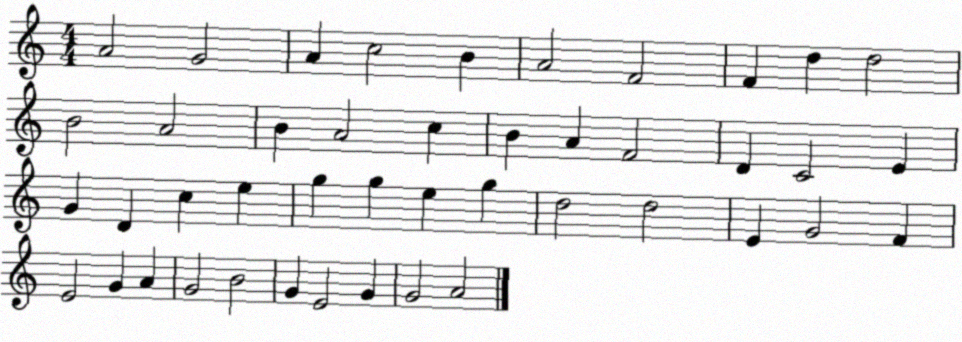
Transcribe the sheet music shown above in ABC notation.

X:1
T:
M:4/4
L:1/8
K:C
A4 G4 | A2 c4 B2 | A4 F4 | F2 d2 d4 |
B4 A4 | B2 A4 c2 | B2 A2 F4 | D2 C4 E2 |
G2 D2 c2 e2 | g2 g2 e2 g2 | d4 d4 | E2 G4 F2 |
E4 G2 A2 | G4 B4 | G2 E4 G2 | G4 A4 |]